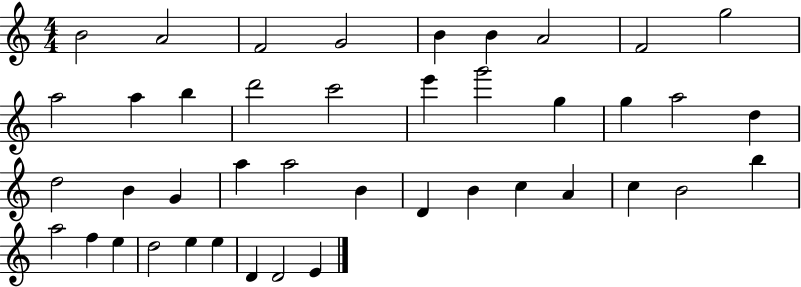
B4/h A4/h F4/h G4/h B4/q B4/q A4/h F4/h G5/h A5/h A5/q B5/q D6/h C6/h E6/q G6/h G5/q G5/q A5/h D5/q D5/h B4/q G4/q A5/q A5/h B4/q D4/q B4/q C5/q A4/q C5/q B4/h B5/q A5/h F5/q E5/q D5/h E5/q E5/q D4/q D4/h E4/q